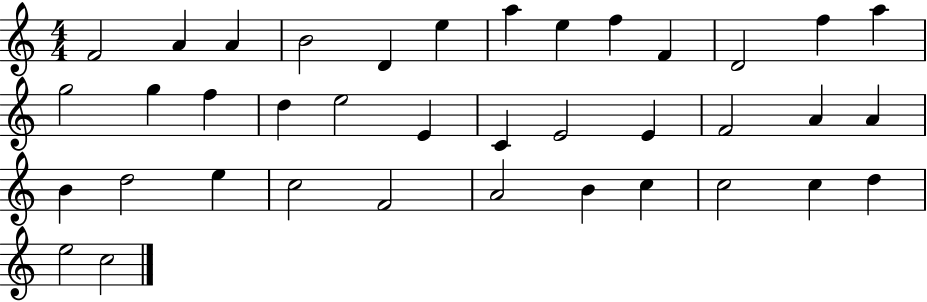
F4/h A4/q A4/q B4/h D4/q E5/q A5/q E5/q F5/q F4/q D4/h F5/q A5/q G5/h G5/q F5/q D5/q E5/h E4/q C4/q E4/h E4/q F4/h A4/q A4/q B4/q D5/h E5/q C5/h F4/h A4/h B4/q C5/q C5/h C5/q D5/q E5/h C5/h